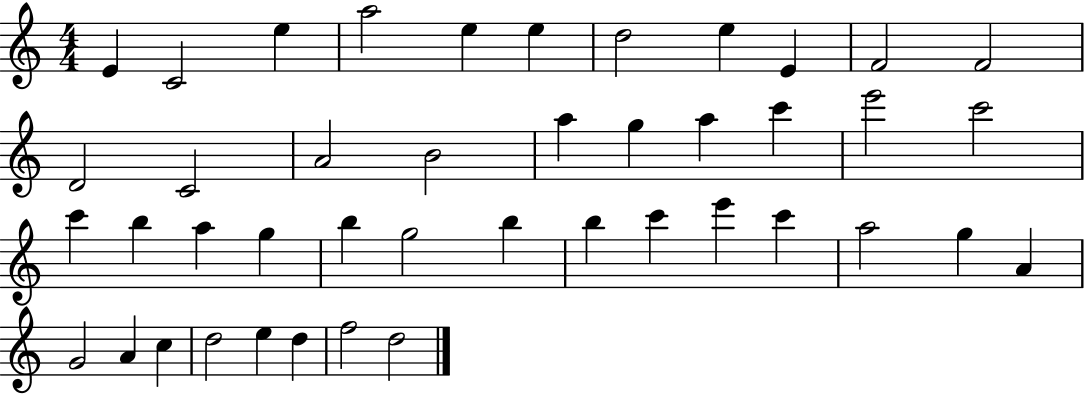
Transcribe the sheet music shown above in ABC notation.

X:1
T:
M:4/4
L:1/8
K:C
E2 C4 e2 | a4 e2 e2 | d4 e2 E2 | F4 F4 |
D4 C4 | A4 B4 | a2 g2 a2 c'2 | e'4 c'4 |
c'2 b2 a2 g2 | b2 g4 b2 | b2 c'2 e'2 c'2 | a4 g2 A2 |
G4 A2 c2 | d4 e2 d2 | f4 d4 |]